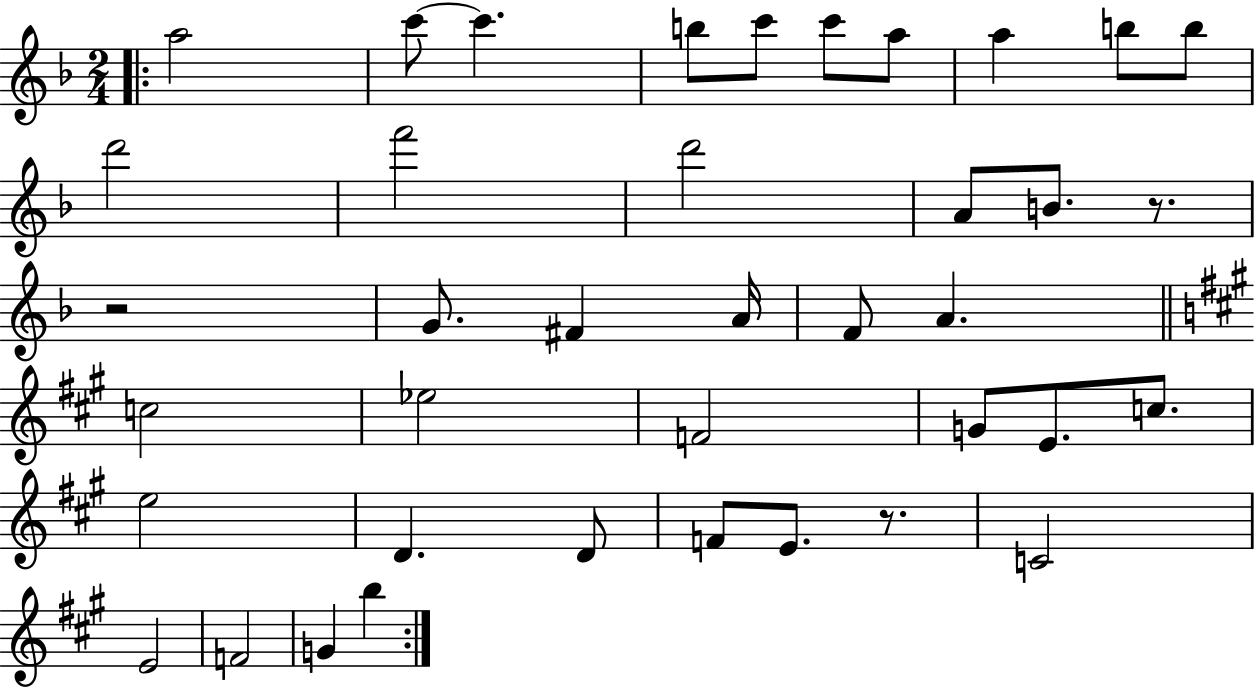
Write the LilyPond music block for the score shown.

{
  \clef treble
  \numericTimeSignature
  \time 2/4
  \key f \major
  \repeat volta 2 { \bar ".|:" a''2 | c'''8~ c'''4. | b''8 c'''8 c'''8 a''8 | a''4 b''8 b''8 | \break d'''2 | f'''2 | d'''2 | a'8 b'8. r8. | \break r2 | g'8. fis'4 a'16 | f'8 a'4. | \bar "||" \break \key a \major c''2 | ees''2 | f'2 | g'8 e'8. c''8. | \break e''2 | d'4. d'8 | f'8 e'8. r8. | c'2 | \break e'2 | f'2 | g'4 b''4 | }
}